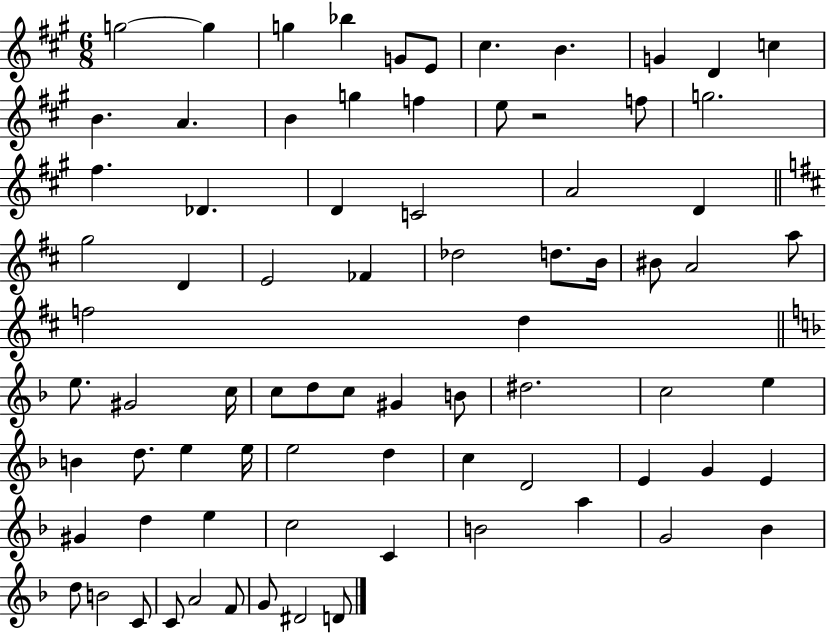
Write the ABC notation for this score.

X:1
T:
M:6/8
L:1/8
K:A
=g4- =g2 | =g2 _b2 =G E | c3 B3 | =G2 D2 =c2 |
B3 A3 | B2 =g2 =f2 | e z4 =f | =g6 |
f3 _D3 | D2 =C4 | A4 D2 ||
K:D
g4 D2 | E4 _F2 | _d4 =d3/2 B/2 | ^B A4 a |
=f4 d2 ||
K:F
e3/2 ^G4 c/2 | c d c ^G2 =B | ^d6 | c4 e2 |
=B2 d3/2 e2 e/2 | e4 d2 | c2 D4 | E2 G2 E2 |
^G2 d2 e2 | c4 C2 | =B4 a2 | G4 B2 |
d =B4 C | C A4 F | G ^D4 =D |]